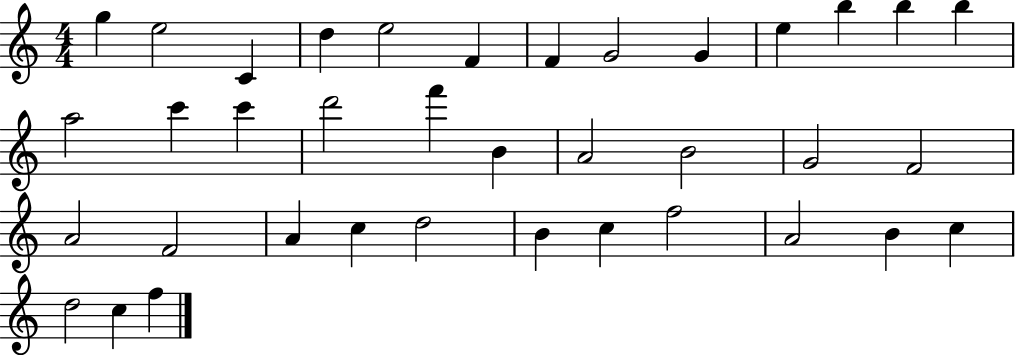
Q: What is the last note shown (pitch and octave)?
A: F5